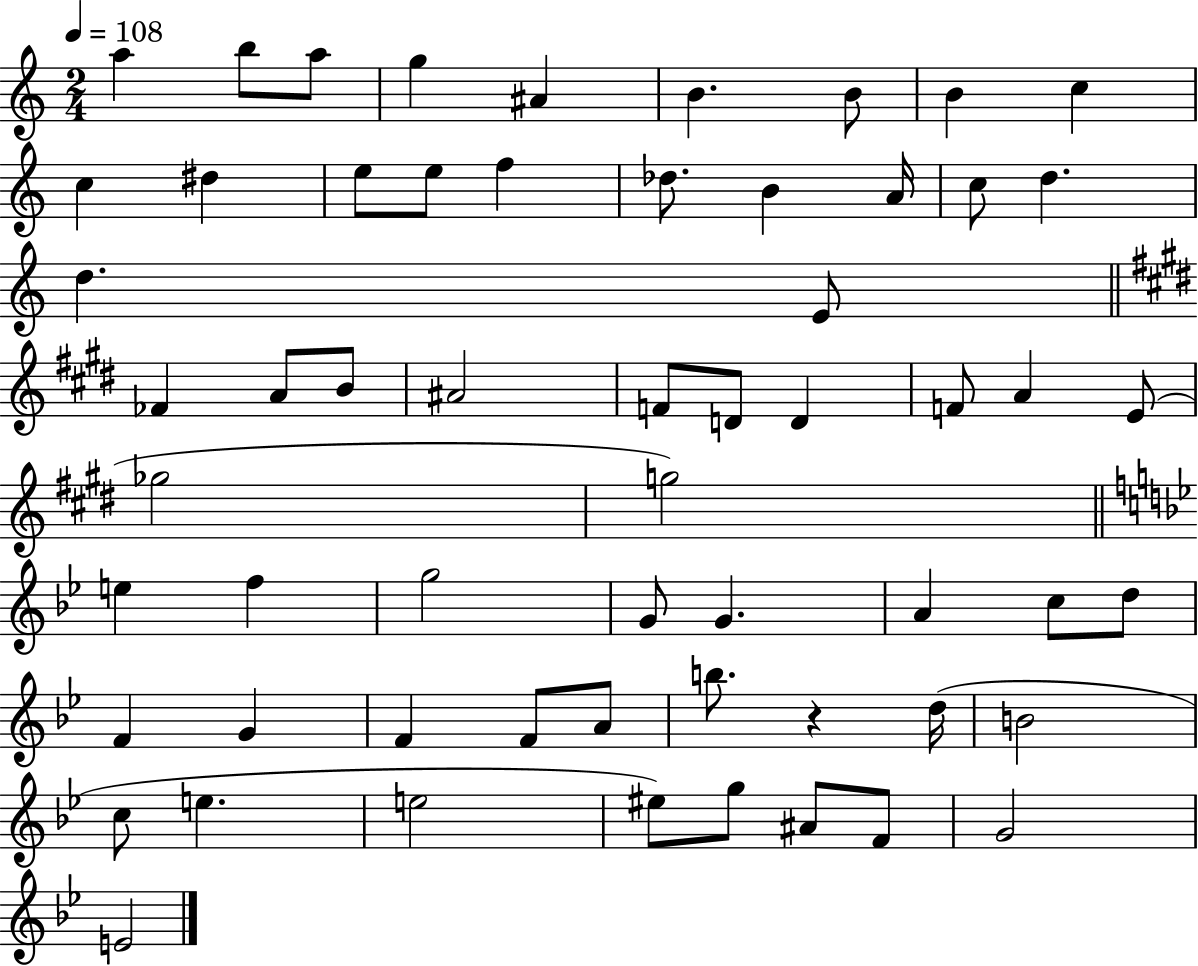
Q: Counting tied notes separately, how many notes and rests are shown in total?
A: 59